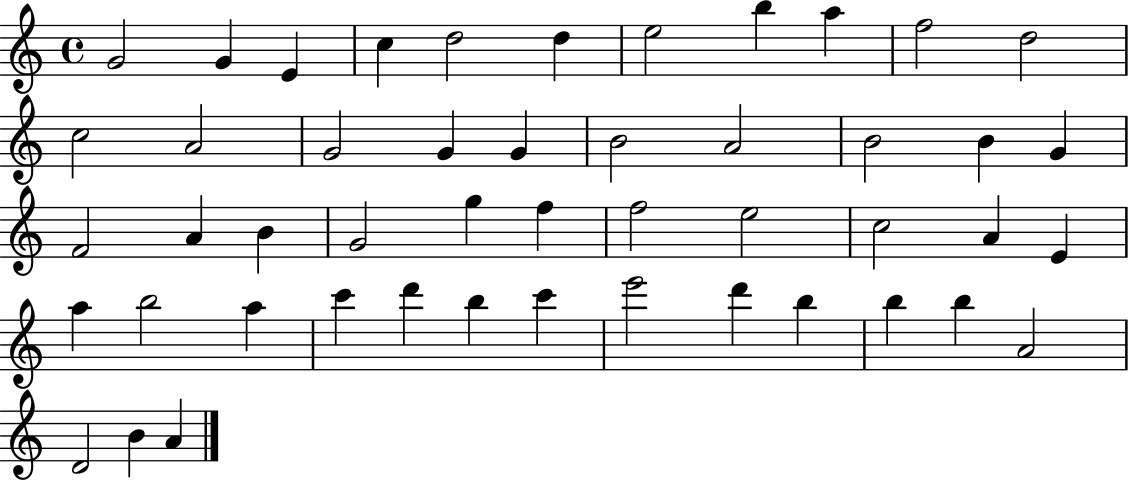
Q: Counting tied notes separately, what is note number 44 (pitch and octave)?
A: B5